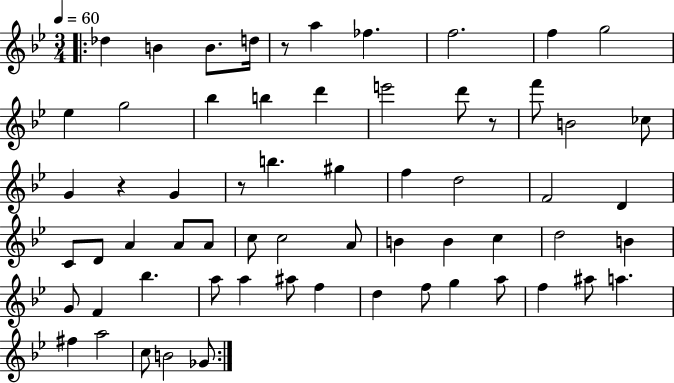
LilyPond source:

{
  \clef treble
  \numericTimeSignature
  \time 3/4
  \key bes \major
  \tempo 4 = 60
  \repeat volta 2 { \bar ".|:" des''4 b'4 b'8. d''16 | r8 a''4 fes''4. | f''2. | f''4 g''2 | \break ees''4 g''2 | bes''4 b''4 d'''4 | e'''2 d'''8 r8 | f'''8 b'2 ces''8 | \break g'4 r4 g'4 | r8 b''4. gis''4 | f''4 d''2 | f'2 d'4 | \break c'8 d'8 a'4 a'8 a'8 | c''8 c''2 a'8 | b'4 b'4 c''4 | d''2 b'4 | \break g'8 f'4 bes''4. | a''8 a''4 ais''8 f''4 | d''4 f''8 g''4 a''8 | f''4 ais''8 a''4. | \break fis''4 a''2 | c''8 b'2 ges'8 | }
}